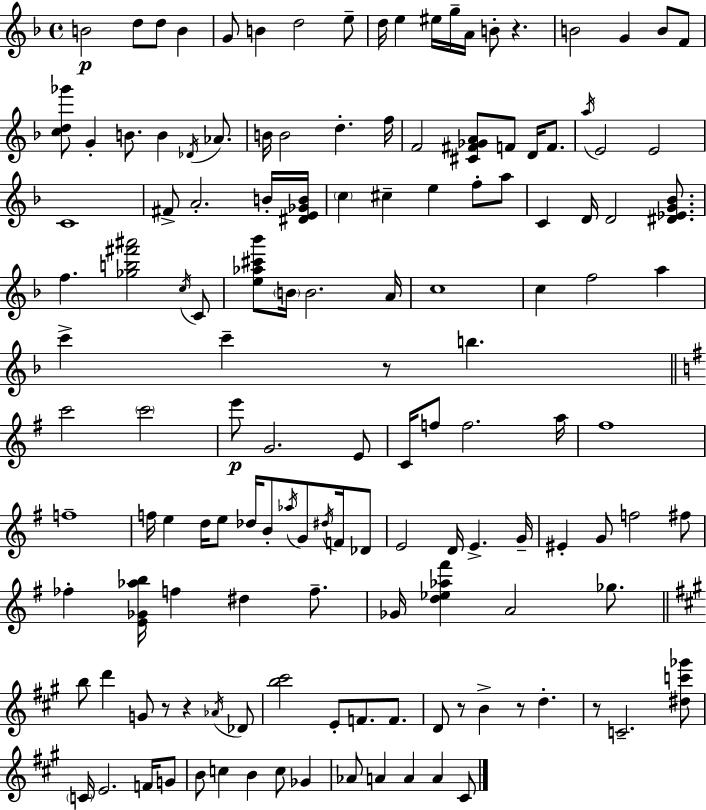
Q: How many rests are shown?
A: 7